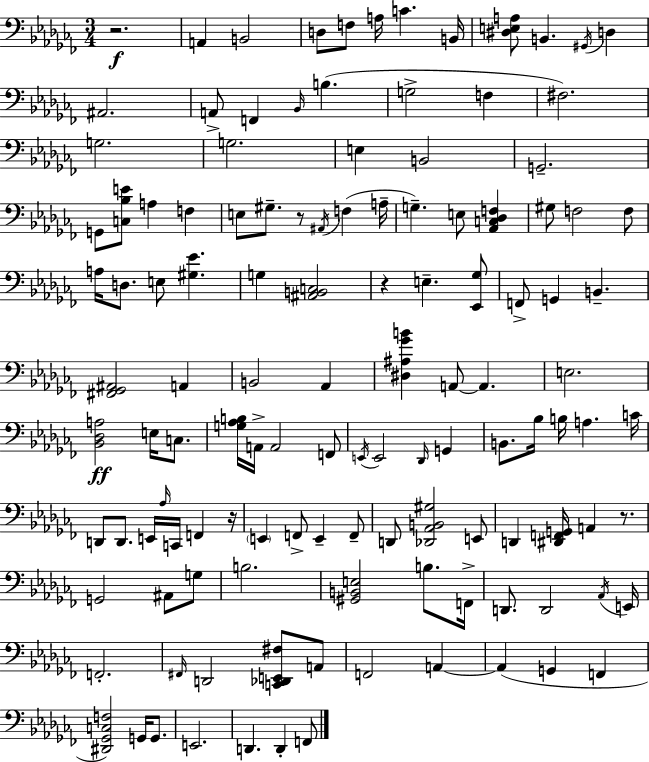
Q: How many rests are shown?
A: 5